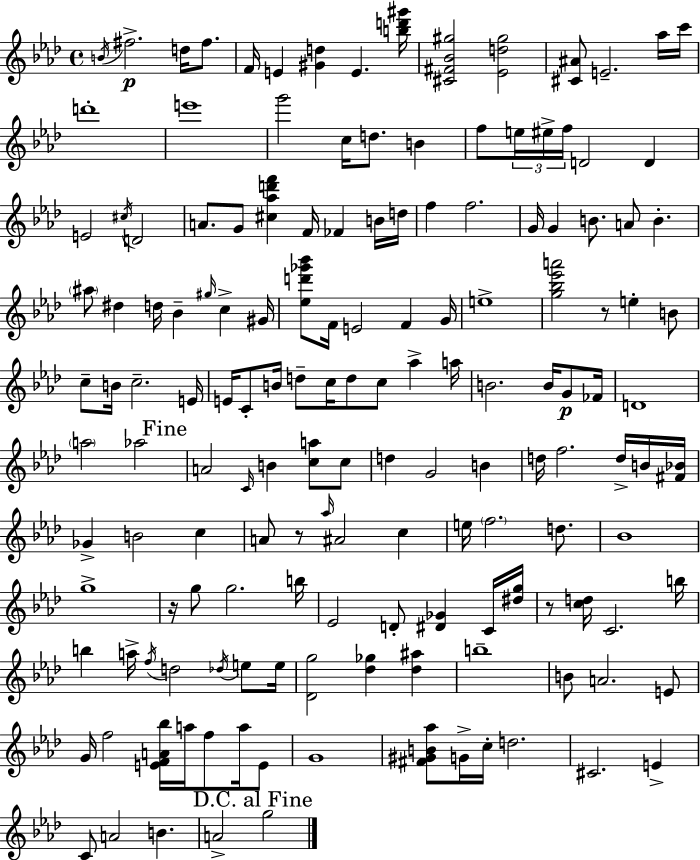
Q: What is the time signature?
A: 4/4